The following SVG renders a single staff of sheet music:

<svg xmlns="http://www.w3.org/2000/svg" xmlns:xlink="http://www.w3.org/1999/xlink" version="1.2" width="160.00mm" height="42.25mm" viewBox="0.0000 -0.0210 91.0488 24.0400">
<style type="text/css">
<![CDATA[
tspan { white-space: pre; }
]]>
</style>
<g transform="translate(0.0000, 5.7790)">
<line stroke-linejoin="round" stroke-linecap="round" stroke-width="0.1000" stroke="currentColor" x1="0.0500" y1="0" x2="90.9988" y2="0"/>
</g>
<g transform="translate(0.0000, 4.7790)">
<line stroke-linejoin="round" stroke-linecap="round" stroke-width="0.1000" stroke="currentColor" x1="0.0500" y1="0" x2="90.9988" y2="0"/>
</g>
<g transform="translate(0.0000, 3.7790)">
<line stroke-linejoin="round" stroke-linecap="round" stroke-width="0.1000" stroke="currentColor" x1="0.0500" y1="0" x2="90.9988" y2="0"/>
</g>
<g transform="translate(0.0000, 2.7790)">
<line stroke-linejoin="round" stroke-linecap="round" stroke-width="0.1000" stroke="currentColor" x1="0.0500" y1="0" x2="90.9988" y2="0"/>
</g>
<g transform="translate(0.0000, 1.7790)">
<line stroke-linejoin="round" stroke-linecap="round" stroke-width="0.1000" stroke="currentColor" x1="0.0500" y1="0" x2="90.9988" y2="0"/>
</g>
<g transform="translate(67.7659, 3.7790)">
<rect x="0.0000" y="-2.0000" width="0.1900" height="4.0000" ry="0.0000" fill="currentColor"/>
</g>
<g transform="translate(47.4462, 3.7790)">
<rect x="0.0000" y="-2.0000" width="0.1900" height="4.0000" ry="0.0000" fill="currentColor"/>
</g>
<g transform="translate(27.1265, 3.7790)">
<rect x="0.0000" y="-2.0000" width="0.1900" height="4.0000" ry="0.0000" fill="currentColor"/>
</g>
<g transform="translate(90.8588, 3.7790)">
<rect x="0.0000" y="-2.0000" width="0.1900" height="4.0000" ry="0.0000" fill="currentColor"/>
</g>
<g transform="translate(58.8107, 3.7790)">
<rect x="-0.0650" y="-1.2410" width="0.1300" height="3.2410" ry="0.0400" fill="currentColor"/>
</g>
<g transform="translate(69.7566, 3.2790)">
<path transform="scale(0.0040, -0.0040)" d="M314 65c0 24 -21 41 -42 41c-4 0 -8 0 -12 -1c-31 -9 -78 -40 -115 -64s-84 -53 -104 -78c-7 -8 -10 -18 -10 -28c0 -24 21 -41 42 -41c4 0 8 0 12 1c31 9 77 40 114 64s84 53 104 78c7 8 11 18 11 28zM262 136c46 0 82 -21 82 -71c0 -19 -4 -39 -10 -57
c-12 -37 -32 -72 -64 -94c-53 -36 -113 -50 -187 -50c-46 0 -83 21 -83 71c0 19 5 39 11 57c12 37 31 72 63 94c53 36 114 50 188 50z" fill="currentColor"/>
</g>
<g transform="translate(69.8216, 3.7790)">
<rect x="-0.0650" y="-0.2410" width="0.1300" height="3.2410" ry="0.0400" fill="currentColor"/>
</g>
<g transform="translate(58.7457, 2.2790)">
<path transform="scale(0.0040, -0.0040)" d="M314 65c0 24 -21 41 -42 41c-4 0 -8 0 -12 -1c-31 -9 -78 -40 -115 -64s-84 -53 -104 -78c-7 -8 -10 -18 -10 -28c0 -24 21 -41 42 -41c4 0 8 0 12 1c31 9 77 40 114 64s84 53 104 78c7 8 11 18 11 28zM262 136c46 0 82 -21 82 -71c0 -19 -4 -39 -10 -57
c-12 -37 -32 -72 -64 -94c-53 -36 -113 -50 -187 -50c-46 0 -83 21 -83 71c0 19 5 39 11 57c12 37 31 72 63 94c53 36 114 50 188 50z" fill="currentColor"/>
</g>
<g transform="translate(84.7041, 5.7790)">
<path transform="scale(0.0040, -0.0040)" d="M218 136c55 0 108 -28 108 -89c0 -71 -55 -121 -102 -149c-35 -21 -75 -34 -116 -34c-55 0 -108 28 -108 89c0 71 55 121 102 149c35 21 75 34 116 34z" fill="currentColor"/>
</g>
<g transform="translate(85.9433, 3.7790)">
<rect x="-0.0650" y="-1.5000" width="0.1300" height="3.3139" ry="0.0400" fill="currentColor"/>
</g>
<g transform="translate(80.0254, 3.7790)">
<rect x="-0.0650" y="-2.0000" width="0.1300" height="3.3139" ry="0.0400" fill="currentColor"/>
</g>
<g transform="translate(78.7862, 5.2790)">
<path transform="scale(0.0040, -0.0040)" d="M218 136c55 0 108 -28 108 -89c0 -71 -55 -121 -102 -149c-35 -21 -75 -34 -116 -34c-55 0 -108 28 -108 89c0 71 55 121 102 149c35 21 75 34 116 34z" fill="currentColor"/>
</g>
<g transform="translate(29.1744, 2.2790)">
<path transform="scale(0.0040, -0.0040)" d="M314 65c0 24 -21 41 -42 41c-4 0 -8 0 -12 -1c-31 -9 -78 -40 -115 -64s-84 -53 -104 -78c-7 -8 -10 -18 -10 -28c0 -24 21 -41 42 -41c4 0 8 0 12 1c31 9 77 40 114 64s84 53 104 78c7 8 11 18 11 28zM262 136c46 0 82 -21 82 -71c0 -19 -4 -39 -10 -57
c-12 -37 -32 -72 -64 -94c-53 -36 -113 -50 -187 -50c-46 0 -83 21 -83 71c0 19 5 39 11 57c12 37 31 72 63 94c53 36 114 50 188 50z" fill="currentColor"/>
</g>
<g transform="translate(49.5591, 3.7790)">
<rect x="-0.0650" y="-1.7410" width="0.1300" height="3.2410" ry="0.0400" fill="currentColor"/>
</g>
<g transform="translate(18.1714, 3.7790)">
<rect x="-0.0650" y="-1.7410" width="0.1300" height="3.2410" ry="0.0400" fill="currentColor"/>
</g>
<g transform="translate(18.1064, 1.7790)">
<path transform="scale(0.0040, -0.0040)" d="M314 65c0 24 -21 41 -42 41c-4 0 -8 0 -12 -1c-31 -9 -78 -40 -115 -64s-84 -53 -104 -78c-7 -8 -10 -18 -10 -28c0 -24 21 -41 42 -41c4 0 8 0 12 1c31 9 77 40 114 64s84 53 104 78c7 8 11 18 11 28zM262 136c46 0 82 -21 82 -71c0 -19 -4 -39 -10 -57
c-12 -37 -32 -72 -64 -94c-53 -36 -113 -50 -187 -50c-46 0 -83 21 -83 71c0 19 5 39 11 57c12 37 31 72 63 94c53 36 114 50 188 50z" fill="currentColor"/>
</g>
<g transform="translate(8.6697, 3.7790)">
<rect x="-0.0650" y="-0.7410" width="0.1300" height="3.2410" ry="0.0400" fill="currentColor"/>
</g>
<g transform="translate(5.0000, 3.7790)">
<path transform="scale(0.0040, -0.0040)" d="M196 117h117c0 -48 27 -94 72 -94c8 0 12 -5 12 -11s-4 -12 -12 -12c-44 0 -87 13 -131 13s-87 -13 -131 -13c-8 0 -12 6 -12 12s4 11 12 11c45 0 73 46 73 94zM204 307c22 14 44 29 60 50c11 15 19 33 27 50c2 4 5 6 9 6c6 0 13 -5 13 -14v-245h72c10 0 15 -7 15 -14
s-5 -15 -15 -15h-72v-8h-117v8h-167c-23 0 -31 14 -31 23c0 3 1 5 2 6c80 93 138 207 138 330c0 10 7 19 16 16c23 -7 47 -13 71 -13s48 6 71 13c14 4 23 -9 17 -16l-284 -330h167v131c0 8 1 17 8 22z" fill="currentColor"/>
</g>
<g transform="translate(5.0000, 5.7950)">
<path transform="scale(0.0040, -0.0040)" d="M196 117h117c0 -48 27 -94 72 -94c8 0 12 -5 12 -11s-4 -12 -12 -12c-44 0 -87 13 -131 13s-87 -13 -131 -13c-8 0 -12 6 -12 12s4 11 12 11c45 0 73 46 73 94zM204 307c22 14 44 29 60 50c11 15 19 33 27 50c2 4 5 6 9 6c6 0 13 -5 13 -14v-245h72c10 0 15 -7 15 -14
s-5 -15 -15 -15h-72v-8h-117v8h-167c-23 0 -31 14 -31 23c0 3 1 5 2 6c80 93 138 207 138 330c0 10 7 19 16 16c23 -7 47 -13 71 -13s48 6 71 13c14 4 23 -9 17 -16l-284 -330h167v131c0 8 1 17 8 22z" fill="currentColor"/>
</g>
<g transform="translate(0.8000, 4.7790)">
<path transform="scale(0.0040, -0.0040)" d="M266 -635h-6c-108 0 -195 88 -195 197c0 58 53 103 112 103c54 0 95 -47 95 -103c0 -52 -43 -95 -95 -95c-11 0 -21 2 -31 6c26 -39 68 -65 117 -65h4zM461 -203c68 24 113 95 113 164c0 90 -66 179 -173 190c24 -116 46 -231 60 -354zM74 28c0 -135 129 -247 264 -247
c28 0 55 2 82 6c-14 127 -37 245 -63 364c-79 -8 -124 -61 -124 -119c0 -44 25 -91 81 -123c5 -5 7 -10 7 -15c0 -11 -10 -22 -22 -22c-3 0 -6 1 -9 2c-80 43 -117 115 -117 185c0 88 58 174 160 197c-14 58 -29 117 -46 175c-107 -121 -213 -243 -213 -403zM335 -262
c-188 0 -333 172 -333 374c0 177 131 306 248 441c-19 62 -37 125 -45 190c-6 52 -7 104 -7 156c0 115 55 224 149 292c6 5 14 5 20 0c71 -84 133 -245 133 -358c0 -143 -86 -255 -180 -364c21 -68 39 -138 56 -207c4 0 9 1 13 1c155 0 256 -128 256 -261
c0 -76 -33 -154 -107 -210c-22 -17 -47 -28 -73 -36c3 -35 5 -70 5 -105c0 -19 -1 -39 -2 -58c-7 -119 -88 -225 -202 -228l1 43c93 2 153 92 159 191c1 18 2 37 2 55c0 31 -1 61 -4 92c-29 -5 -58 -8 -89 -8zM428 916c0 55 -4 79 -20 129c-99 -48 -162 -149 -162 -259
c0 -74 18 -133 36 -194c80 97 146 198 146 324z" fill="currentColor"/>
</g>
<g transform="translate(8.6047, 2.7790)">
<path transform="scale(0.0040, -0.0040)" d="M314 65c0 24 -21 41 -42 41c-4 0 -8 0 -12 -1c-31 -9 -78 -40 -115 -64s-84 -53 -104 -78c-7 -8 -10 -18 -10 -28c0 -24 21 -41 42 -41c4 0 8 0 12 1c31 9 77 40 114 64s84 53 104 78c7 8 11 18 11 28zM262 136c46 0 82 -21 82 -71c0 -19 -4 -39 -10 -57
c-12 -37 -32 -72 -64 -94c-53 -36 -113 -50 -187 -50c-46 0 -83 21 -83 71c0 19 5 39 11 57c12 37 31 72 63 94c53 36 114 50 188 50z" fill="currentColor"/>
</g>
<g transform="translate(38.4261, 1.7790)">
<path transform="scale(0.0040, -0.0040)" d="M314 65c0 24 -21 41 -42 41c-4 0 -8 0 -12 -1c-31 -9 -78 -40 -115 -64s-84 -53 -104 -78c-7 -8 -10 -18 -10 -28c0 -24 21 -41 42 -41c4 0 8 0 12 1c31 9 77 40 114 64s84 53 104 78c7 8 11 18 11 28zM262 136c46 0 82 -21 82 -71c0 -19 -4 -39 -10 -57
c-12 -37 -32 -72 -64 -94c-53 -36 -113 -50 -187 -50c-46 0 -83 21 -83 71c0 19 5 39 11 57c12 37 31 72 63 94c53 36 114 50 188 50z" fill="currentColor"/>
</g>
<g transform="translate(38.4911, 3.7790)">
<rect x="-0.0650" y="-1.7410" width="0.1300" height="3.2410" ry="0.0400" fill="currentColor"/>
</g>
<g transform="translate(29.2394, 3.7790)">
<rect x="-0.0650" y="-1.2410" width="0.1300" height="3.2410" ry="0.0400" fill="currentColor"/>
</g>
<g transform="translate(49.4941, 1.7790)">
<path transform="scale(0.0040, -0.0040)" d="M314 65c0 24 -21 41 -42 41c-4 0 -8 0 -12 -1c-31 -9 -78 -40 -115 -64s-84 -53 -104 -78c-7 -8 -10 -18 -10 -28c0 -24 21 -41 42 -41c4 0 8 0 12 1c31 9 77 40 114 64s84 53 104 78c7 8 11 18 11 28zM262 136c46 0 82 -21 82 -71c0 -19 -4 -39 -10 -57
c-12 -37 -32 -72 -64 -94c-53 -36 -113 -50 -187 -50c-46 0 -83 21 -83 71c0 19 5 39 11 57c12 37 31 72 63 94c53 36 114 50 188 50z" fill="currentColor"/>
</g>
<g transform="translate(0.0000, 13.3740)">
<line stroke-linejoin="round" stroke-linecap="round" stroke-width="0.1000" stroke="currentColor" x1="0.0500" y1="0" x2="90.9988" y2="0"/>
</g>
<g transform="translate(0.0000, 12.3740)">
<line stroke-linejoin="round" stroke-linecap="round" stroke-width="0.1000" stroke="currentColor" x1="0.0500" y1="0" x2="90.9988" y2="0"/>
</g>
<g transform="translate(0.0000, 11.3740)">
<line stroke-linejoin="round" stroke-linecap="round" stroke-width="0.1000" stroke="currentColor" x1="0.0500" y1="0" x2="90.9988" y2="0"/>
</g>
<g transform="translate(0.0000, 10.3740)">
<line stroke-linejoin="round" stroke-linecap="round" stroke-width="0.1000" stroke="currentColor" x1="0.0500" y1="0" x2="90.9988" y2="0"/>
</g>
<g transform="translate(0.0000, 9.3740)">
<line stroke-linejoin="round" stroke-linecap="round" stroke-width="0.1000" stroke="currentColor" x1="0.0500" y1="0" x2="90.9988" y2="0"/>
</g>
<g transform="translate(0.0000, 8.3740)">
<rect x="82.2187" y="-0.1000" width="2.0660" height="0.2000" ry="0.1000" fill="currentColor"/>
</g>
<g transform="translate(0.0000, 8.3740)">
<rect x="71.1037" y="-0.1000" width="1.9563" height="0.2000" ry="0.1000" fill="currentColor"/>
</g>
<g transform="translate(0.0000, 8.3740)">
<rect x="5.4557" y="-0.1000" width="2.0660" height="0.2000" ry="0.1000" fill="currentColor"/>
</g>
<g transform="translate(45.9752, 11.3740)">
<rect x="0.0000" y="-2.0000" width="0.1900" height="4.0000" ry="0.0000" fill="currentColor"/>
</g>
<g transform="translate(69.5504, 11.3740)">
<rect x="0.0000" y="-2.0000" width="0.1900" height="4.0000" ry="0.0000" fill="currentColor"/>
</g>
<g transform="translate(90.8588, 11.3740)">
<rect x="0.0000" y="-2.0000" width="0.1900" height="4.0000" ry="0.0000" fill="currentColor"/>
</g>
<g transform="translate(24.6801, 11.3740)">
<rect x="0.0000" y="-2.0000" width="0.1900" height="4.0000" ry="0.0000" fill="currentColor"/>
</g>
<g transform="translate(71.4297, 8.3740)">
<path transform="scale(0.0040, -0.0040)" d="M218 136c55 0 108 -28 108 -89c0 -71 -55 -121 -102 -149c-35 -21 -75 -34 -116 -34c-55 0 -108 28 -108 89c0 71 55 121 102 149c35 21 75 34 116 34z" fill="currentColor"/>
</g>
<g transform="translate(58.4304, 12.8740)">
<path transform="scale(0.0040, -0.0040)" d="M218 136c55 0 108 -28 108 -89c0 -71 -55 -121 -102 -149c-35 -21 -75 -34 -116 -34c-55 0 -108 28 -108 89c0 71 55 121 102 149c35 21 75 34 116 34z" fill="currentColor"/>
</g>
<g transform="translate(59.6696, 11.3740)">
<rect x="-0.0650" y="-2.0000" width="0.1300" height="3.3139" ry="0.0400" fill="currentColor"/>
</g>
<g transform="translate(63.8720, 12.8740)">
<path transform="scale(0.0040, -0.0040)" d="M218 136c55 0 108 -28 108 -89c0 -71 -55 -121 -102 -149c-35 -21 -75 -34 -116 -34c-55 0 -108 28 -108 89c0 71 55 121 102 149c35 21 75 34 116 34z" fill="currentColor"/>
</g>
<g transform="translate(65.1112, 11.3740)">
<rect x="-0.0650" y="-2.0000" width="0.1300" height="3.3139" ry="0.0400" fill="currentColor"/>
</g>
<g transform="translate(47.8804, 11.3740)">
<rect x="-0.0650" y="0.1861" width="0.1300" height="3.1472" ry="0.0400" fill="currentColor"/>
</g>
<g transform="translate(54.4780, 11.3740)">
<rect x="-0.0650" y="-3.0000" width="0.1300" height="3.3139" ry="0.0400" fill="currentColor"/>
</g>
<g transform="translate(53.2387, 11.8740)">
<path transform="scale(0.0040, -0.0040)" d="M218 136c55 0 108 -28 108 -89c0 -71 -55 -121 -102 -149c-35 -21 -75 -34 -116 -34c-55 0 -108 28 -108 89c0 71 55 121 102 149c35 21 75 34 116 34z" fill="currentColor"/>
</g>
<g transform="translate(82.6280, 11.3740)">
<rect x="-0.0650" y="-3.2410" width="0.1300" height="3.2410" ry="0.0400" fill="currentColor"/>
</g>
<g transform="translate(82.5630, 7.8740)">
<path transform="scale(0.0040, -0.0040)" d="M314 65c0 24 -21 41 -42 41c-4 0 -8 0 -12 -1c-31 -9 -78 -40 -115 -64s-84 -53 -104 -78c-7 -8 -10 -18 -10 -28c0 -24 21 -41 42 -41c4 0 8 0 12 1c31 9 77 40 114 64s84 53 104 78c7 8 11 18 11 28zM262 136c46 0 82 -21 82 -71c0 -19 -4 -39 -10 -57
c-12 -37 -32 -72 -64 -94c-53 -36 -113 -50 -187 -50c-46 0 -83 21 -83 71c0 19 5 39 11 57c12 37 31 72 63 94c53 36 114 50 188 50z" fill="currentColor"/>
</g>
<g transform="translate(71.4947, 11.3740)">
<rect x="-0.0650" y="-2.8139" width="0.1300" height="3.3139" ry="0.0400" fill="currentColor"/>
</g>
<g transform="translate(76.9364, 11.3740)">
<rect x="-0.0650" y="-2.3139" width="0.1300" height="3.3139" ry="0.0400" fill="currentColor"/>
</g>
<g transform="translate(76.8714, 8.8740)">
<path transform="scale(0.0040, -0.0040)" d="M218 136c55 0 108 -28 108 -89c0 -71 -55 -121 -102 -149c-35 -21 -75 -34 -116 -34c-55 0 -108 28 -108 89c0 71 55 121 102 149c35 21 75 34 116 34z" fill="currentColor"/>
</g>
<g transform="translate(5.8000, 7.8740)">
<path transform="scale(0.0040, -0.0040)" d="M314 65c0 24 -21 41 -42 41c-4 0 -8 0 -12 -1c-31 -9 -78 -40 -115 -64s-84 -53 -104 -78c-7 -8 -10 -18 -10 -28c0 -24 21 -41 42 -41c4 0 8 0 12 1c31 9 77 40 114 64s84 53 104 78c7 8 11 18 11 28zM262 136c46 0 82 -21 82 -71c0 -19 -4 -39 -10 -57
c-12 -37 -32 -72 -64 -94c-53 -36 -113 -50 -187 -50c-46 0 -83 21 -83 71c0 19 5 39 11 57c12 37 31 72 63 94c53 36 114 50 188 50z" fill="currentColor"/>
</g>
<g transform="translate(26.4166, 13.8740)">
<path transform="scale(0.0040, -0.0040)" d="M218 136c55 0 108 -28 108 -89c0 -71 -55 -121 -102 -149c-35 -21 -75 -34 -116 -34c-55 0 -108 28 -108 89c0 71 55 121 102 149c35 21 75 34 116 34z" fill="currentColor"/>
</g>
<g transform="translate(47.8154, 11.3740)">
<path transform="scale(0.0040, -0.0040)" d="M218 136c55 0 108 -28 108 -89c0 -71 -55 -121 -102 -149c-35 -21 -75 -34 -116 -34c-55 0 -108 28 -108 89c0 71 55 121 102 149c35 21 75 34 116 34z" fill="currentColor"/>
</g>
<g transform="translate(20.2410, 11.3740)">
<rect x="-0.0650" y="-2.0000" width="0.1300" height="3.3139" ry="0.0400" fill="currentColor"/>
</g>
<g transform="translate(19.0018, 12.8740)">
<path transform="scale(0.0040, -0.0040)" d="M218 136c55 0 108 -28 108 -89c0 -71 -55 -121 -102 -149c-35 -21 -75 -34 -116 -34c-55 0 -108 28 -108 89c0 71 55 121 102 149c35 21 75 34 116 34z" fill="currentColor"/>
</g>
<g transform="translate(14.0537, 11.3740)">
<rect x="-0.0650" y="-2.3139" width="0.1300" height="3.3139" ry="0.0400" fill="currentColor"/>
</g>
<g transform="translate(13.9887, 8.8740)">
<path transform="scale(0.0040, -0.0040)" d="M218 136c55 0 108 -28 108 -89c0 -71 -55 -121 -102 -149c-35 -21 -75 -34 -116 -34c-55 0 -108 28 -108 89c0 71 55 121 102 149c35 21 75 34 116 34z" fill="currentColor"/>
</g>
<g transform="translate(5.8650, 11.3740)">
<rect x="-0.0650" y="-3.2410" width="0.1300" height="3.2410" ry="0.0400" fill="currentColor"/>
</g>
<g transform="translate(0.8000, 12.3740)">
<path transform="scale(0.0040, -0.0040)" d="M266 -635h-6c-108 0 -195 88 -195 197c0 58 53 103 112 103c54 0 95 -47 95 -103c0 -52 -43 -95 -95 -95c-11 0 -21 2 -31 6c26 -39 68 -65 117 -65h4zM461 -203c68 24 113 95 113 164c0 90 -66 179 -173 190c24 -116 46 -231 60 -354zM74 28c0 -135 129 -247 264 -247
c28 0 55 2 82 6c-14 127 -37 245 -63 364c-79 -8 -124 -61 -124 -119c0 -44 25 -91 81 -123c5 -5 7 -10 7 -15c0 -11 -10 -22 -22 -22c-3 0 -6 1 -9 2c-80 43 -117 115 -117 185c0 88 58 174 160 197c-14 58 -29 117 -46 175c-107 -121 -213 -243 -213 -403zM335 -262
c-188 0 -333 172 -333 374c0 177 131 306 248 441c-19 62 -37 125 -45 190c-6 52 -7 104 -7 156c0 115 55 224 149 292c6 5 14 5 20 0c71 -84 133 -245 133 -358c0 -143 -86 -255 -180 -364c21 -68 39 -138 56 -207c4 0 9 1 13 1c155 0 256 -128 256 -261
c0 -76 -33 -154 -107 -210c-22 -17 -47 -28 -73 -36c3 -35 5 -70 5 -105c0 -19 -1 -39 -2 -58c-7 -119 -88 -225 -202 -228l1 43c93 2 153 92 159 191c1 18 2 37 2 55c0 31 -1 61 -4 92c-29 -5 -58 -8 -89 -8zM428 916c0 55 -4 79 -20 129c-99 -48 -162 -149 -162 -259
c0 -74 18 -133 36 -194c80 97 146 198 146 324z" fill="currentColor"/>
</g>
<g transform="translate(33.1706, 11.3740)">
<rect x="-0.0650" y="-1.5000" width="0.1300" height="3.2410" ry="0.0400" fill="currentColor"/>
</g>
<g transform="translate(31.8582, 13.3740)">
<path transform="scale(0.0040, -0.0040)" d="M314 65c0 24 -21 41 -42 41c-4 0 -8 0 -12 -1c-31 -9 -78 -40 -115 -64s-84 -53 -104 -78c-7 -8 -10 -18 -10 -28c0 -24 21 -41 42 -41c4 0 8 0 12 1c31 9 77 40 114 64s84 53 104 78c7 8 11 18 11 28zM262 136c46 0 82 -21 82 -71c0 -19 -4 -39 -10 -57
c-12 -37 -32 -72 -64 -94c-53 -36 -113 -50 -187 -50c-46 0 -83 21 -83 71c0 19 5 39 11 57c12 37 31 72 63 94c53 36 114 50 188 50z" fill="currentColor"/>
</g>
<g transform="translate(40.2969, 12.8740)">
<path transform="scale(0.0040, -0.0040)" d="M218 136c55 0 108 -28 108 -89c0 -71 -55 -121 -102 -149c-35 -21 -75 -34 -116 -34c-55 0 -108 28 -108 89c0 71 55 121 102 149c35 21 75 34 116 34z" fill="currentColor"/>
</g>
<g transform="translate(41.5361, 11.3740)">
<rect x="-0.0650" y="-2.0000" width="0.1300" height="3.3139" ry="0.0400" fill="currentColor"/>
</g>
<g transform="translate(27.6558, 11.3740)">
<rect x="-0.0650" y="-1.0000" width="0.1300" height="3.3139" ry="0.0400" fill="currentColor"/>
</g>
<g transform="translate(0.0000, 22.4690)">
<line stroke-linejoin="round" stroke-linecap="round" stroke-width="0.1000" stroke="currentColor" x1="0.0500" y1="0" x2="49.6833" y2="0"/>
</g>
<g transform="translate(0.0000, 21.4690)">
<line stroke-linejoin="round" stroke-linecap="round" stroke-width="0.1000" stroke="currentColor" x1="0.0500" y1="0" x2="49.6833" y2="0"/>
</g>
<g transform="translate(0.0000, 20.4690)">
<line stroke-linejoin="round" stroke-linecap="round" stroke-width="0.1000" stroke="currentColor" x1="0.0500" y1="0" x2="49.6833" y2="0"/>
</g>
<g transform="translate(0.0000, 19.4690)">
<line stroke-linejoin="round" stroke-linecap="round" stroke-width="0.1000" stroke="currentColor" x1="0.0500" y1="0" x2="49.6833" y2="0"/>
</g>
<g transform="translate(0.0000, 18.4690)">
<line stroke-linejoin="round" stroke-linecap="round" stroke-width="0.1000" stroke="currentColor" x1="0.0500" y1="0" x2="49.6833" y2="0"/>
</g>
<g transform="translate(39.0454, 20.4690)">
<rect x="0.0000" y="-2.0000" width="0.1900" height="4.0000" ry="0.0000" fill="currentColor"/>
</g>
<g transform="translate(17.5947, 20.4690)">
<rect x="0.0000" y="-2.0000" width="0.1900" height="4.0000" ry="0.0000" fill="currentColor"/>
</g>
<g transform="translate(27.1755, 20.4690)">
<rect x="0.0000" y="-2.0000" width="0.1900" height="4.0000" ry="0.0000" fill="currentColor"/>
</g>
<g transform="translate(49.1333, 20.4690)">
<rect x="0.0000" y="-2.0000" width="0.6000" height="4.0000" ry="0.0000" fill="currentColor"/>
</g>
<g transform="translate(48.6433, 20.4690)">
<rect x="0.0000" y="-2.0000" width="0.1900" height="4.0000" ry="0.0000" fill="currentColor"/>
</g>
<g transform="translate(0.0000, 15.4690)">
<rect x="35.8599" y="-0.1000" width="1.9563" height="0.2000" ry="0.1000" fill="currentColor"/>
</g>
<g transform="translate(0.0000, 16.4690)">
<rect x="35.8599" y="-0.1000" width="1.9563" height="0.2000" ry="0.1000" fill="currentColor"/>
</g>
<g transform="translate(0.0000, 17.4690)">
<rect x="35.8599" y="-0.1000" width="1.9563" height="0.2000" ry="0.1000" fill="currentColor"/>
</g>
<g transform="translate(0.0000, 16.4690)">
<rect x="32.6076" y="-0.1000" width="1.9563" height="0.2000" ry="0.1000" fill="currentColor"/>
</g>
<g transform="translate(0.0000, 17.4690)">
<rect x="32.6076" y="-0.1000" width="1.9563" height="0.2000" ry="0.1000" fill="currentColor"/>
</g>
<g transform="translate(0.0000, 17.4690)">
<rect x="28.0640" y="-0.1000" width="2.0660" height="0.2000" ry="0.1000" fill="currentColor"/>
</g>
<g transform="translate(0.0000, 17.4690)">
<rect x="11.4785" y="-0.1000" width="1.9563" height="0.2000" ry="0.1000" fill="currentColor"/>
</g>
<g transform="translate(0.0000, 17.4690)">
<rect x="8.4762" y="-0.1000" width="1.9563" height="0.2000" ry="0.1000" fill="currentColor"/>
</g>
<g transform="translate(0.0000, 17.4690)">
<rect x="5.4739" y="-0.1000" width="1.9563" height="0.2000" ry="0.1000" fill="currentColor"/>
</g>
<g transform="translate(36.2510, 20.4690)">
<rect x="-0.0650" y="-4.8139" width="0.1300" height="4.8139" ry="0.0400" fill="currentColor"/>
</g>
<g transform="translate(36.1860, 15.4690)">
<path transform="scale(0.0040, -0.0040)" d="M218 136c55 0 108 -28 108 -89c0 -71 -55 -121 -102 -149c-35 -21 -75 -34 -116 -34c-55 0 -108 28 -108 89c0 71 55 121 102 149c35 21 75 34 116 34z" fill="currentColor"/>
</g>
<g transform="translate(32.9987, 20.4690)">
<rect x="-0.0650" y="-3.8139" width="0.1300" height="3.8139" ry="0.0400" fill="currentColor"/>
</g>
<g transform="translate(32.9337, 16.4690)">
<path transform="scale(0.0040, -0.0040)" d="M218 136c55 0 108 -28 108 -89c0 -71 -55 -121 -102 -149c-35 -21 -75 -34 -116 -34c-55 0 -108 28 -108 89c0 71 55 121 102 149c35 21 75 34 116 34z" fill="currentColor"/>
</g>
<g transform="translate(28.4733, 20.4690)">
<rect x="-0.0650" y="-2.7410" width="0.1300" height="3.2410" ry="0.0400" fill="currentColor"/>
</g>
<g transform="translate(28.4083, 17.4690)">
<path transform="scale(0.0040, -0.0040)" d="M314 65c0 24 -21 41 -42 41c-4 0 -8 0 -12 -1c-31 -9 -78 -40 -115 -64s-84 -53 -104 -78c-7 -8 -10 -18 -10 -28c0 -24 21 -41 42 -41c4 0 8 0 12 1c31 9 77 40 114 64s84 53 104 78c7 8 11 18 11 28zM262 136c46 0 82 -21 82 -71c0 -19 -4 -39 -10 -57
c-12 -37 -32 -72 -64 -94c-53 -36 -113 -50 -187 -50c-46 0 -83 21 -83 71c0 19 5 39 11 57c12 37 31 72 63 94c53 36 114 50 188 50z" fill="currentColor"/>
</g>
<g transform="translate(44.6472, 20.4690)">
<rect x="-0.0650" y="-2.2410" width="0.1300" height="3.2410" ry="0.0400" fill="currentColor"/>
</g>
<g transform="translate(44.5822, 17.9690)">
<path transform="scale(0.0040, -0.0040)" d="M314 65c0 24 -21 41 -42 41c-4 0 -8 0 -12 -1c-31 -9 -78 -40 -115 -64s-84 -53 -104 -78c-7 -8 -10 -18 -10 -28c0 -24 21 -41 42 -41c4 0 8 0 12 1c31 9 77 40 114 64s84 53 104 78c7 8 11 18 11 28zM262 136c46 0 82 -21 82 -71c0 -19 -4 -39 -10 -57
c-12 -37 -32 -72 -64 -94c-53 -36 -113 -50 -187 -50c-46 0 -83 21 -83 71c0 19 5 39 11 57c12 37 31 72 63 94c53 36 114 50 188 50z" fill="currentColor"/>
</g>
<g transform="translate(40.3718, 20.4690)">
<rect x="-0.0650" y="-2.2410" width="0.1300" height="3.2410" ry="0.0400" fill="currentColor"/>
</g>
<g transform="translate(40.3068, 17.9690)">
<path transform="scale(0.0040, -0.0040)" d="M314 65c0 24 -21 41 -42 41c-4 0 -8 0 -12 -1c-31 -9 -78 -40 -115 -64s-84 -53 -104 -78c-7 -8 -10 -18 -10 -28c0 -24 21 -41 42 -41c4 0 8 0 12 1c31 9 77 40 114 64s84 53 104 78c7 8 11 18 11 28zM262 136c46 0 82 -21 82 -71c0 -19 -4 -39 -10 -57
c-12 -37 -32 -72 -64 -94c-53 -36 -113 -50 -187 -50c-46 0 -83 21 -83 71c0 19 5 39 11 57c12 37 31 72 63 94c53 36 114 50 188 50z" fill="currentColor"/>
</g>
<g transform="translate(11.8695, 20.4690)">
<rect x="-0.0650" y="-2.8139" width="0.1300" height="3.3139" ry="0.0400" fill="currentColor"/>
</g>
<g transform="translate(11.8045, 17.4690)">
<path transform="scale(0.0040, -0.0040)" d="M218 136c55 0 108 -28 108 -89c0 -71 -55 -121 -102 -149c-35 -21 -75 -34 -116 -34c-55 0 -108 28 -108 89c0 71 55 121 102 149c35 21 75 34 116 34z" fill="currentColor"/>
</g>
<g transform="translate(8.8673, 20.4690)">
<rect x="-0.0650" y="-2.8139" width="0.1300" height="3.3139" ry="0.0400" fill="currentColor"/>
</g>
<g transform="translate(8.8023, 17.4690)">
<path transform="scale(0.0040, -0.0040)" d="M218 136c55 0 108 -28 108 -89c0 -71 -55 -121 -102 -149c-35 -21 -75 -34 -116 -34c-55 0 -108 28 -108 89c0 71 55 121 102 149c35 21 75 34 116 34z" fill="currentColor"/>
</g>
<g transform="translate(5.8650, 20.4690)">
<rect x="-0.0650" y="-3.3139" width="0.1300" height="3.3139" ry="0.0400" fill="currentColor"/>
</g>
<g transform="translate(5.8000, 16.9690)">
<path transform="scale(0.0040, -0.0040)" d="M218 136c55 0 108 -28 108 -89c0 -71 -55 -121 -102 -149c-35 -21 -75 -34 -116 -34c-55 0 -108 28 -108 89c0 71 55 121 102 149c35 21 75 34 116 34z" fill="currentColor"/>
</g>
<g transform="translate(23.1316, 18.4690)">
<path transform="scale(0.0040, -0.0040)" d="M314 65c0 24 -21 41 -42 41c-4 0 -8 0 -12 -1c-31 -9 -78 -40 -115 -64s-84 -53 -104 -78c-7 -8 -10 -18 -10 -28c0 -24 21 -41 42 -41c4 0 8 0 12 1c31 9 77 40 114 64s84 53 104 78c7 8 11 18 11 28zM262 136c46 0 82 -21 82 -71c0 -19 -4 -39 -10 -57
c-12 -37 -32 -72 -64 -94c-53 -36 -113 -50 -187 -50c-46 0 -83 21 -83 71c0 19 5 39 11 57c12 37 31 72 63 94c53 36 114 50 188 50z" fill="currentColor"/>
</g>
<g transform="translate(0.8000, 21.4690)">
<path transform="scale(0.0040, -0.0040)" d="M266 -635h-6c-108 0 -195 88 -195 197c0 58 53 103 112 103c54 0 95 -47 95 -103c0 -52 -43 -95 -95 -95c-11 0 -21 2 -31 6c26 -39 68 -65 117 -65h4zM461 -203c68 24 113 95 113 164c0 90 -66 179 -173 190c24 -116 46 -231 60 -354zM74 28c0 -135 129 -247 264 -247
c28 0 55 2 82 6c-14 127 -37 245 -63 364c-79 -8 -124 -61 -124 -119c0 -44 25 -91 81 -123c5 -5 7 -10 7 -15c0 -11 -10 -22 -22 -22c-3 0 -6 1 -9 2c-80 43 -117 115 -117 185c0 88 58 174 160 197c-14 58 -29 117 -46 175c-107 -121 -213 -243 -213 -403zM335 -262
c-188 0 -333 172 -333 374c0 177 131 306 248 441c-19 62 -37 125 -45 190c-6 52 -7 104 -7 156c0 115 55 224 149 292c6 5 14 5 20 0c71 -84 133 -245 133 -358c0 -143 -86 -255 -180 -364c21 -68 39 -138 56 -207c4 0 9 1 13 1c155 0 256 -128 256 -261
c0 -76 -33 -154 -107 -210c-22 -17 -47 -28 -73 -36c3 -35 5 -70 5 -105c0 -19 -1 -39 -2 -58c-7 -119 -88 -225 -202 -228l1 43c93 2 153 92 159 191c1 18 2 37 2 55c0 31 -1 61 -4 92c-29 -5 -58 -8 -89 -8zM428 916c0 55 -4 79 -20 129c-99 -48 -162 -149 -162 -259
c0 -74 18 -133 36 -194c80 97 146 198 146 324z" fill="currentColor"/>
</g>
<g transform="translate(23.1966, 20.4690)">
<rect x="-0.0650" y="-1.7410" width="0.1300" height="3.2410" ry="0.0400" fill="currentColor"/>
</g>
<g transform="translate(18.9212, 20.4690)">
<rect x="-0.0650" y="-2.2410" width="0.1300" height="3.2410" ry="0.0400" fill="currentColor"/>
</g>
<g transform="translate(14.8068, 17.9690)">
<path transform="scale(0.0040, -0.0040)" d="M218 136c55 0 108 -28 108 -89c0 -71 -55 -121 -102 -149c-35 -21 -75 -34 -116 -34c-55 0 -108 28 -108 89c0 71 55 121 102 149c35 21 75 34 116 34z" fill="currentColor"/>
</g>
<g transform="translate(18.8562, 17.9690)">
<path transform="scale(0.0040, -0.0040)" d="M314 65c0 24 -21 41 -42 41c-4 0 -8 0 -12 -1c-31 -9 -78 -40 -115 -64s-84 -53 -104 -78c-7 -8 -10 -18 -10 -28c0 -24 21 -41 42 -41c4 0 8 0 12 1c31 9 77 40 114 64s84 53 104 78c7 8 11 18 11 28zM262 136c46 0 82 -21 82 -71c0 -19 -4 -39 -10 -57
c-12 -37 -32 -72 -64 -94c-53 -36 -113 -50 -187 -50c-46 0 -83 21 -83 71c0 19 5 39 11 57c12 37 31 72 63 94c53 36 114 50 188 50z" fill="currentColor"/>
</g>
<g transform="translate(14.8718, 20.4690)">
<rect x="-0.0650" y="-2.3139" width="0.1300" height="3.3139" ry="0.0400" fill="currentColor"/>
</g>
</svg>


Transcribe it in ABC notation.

X:1
T:
M:4/4
L:1/8
K:C
d4 f4 | e4 f4 | f4 e4 | c4 F2 E2 |
b4 g2 F2 | D2 E4 F2 | B2 A2 F2 F2 | a2 g2 b4 |
b2 a2 a2 g2 | g4 f4 | a4 c'2 e'2 | g4 g4 |]